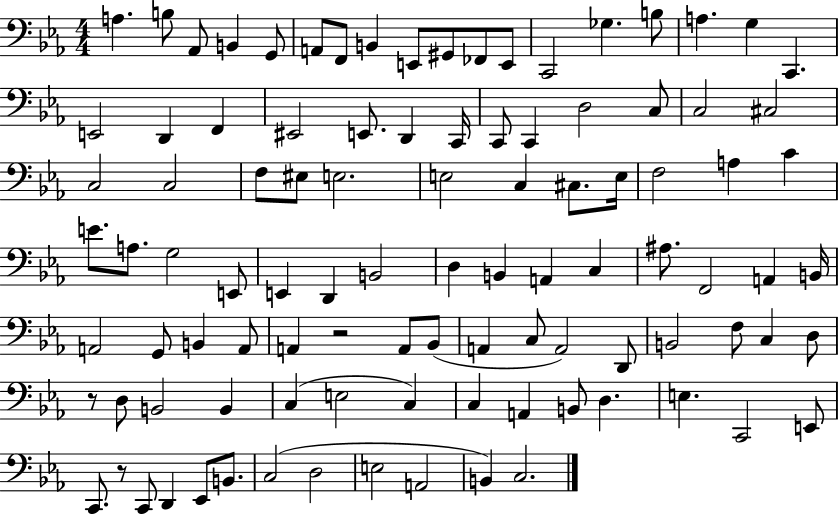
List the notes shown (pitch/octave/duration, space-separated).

A3/q. B3/e Ab2/e B2/q G2/e A2/e F2/e B2/q E2/e G#2/e Fb2/e E2/e C2/h Gb3/q. B3/e A3/q. G3/q C2/q. E2/h D2/q F2/q E#2/h E2/e. D2/q C2/s C2/e C2/q D3/h C3/e C3/h C#3/h C3/h C3/h F3/e E#3/e E3/h. E3/h C3/q C#3/e. E3/s F3/h A3/q C4/q E4/e. A3/e. G3/h E2/e E2/q D2/q B2/h D3/q B2/q A2/q C3/q A#3/e. F2/h A2/q B2/s A2/h G2/e B2/q A2/e A2/q R/h A2/e Bb2/e A2/q C3/e A2/h D2/e B2/h F3/e C3/q D3/e R/e D3/e B2/h B2/q C3/q E3/h C3/q C3/q A2/q B2/e D3/q. E3/q. C2/h E2/e C2/e. R/e C2/e D2/q Eb2/e B2/e. C3/h D3/h E3/h A2/h B2/q C3/h.